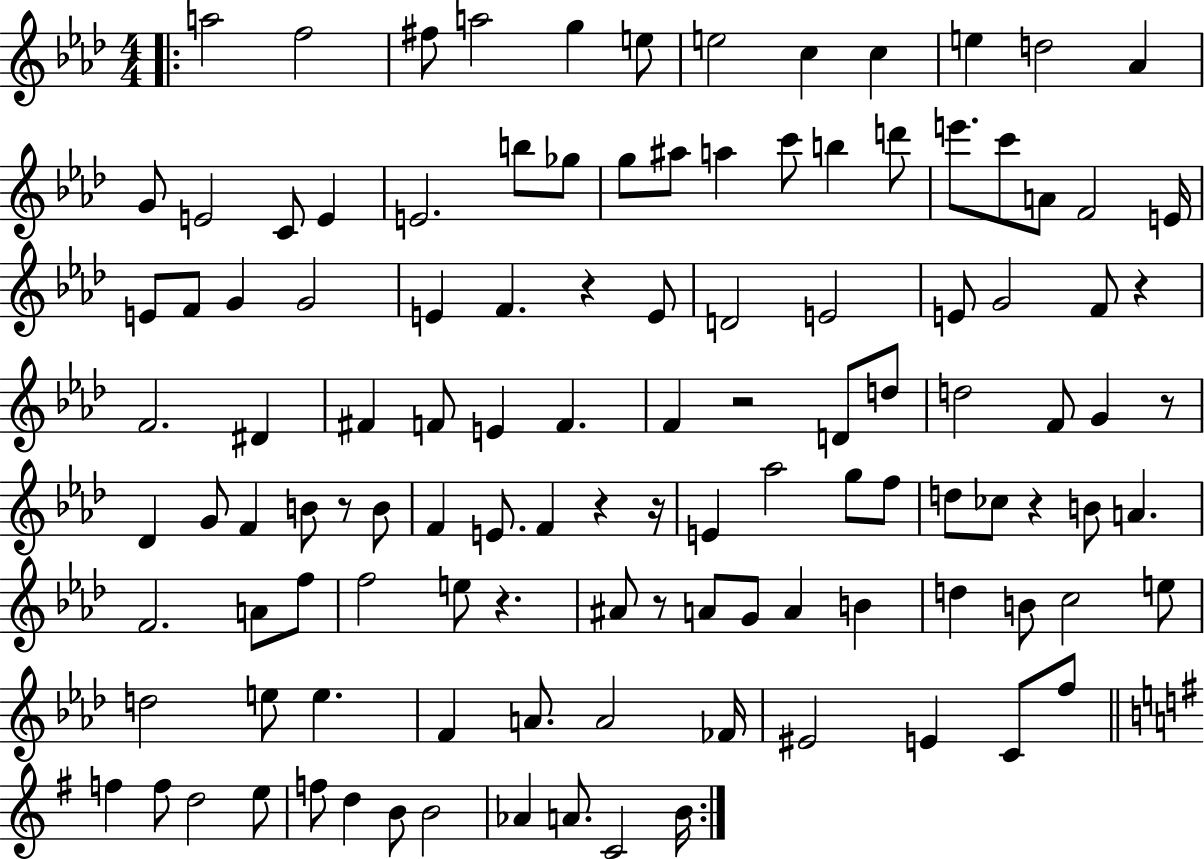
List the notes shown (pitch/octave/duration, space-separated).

A5/h F5/h F#5/e A5/h G5/q E5/e E5/h C5/q C5/q E5/q D5/h Ab4/q G4/e E4/h C4/e E4/q E4/h. B5/e Gb5/e G5/e A#5/e A5/q C6/e B5/q D6/e E6/e. C6/e A4/e F4/h E4/s E4/e F4/e G4/q G4/h E4/q F4/q. R/q E4/e D4/h E4/h E4/e G4/h F4/e R/q F4/h. D#4/q F#4/q F4/e E4/q F4/q. F4/q R/h D4/e D5/e D5/h F4/e G4/q R/e Db4/q G4/e F4/q B4/e R/e B4/e F4/q E4/e. F4/q R/q R/s E4/q Ab5/h G5/e F5/e D5/e Cb5/e R/q B4/e A4/q. F4/h. A4/e F5/e F5/h E5/e R/q. A#4/e R/e A4/e G4/e A4/q B4/q D5/q B4/e C5/h E5/e D5/h E5/e E5/q. F4/q A4/e. A4/h Fb4/s E#4/h E4/q C4/e F5/e F5/q F5/e D5/h E5/e F5/e D5/q B4/e B4/h Ab4/q A4/e. C4/h B4/s